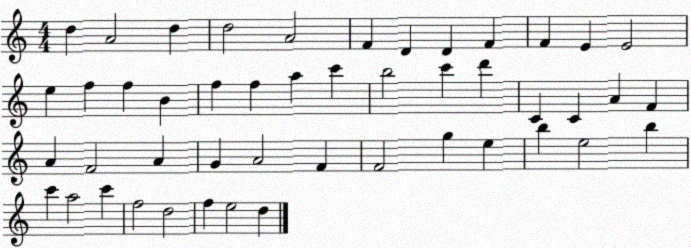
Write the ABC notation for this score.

X:1
T:
M:4/4
L:1/8
K:C
d2 A4 d2 | d4 A4 | F2 D2 D2 F2 | F2 E2 E4 |
e2 f2 f2 B2 | f2 f2 a2 c'2 | b4 c'2 d'2 | C2 C2 A2 F2 |
A2 F4 A2 | G2 A4 F2 | F4 g2 e2 | b2 e4 b2 |
c'2 a4 c'2 | f4 d4 | f2 e4 d2 |]